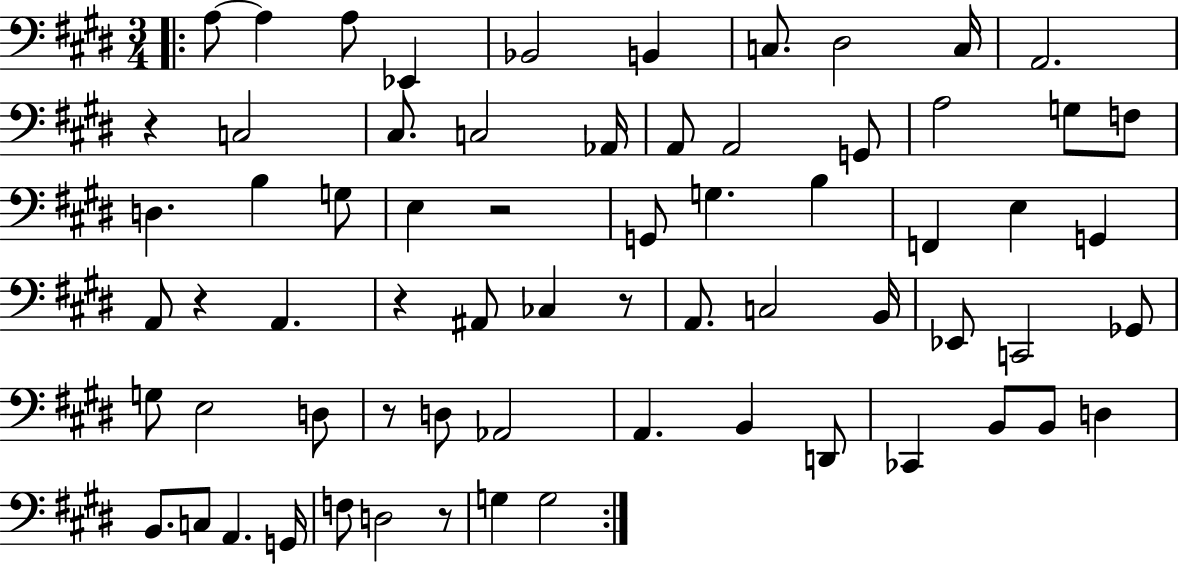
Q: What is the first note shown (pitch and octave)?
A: A3